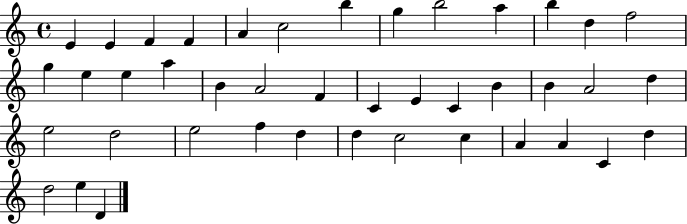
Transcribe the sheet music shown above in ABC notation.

X:1
T:
M:C
L:1/8
K:C
E2 E2 F2 F2 | A2 c4 b2 | g2 b4 a2 | b2 d2 f4 |
g2 e2 e2 a2 | B2 A4 F2 | C2 E2 C2 B2 | B2 A4 d2 |
e4 d4 | e4 f2 d2 | d2 c4 c2 | A2 A2 C2 d2 |
d4 e2 D2 |]